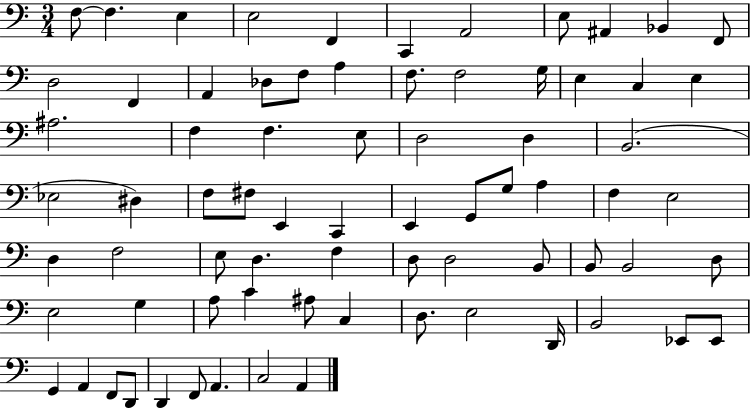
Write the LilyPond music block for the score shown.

{
  \clef bass
  \numericTimeSignature
  \time 3/4
  \key c \major
  f8~ f4. e4 | e2 f,4 | c,4 a,2 | e8 ais,4 bes,4 f,8 | \break d2 f,4 | a,4 des8 f8 a4 | f8. f2 g16 | e4 c4 e4 | \break ais2. | f4 f4. e8 | d2 d4 | b,2.( | \break ees2 dis4) | f8 fis8 e,4 c,4 | e,4 g,8 g8 a4 | f4 e2 | \break d4 f2 | e8 d4. f4 | d8 d2 b,8 | b,8 b,2 d8 | \break e2 g4 | a8 c'4 ais8 c4 | d8. e2 d,16 | b,2 ees,8 ees,8 | \break g,4 a,4 f,8 d,8 | d,4 f,8 a,4. | c2 a,4 | \bar "|."
}